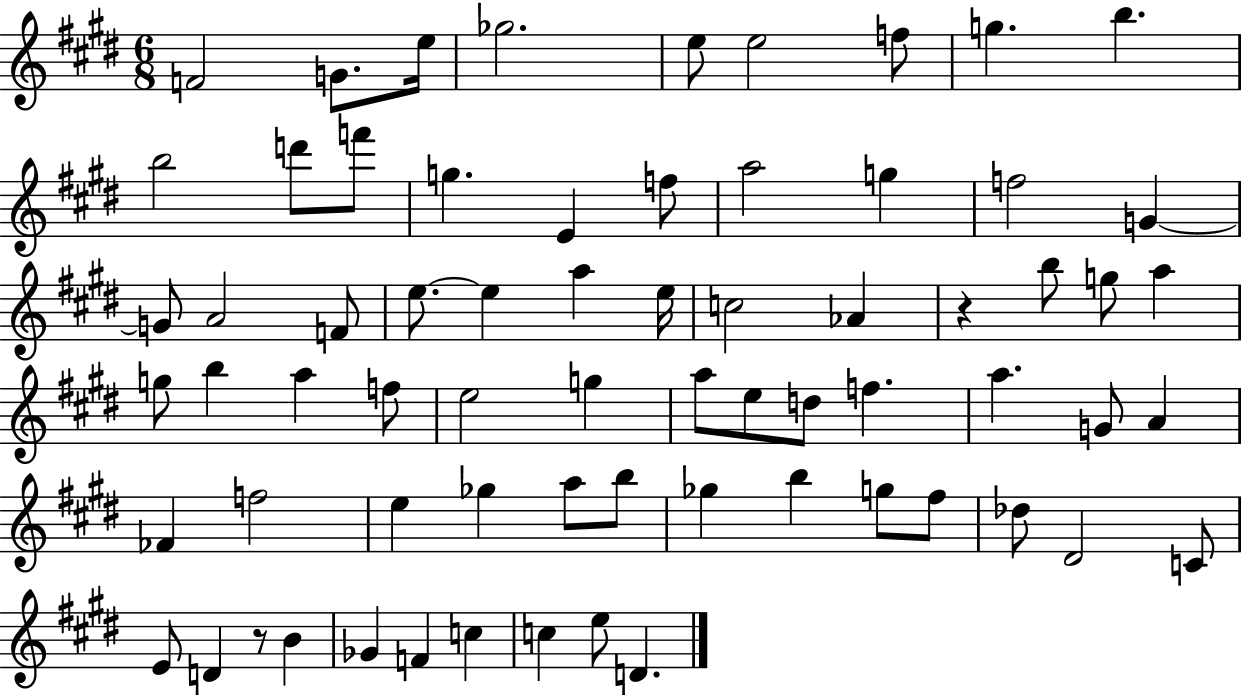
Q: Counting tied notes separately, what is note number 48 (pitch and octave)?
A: Gb5